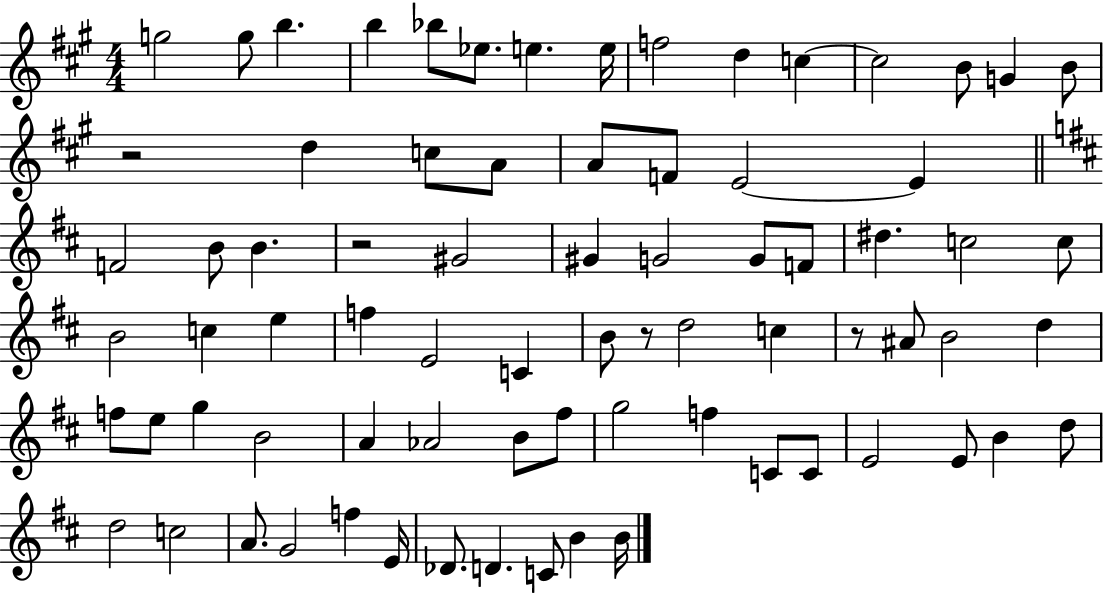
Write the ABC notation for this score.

X:1
T:
M:4/4
L:1/8
K:A
=g4 =g b3 | b2 _b _e3/2 =e3 =e/2 | =f4 d2 =c2- | =c4 B =G2 B |
z4 d2 =c A | A =F E4- E2 ||
K:D
=F4 B B3 | z4 ^G4 | ^G2 =G4 =G =F | ^d3 =c4 =c |
B4 =c2 e2 | =f2 E4 =C2 | B z d4 =c2 | z ^A B4 d2 |
=f e g2 B4 | A2 _A4 B f | g4 =f2 =C =C | E4 E B2 d |
d4 =c4 | A3/2 G4 =f2 E/2 | _D3/2 =D3 =C B2 B/2 |]